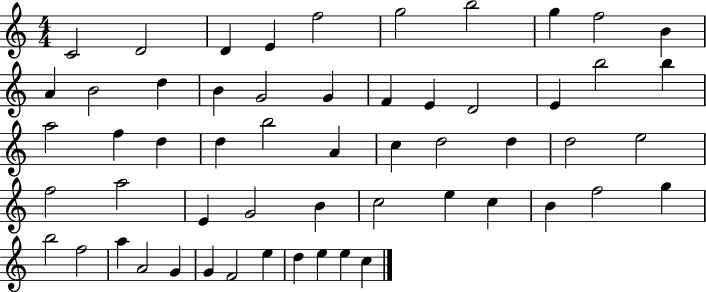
{
  \clef treble
  \numericTimeSignature
  \time 4/4
  \key c \major
  c'2 d'2 | d'4 e'4 f''2 | g''2 b''2 | g''4 f''2 b'4 | \break a'4 b'2 d''4 | b'4 g'2 g'4 | f'4 e'4 d'2 | e'4 b''2 b''4 | \break a''2 f''4 d''4 | d''4 b''2 a'4 | c''4 d''2 d''4 | d''2 e''2 | \break f''2 a''2 | e'4 g'2 b'4 | c''2 e''4 c''4 | b'4 f''2 g''4 | \break b''2 f''2 | a''4 a'2 g'4 | g'4 f'2 e''4 | d''4 e''4 e''4 c''4 | \break \bar "|."
}